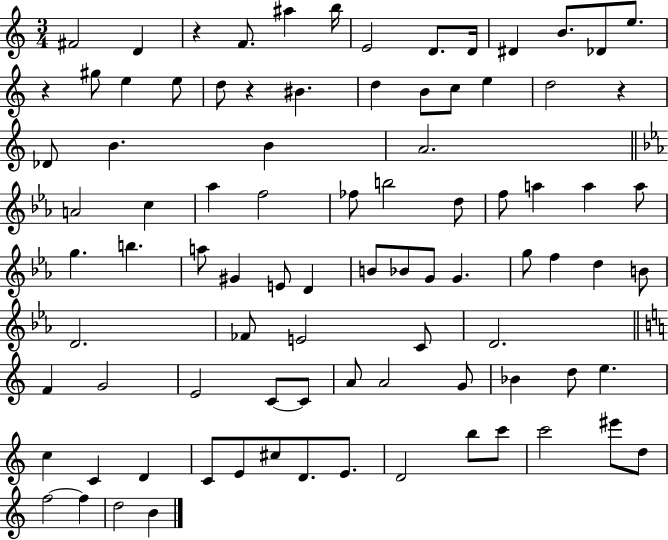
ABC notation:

X:1
T:
M:3/4
L:1/8
K:C
^F4 D2 | z2 F3/2 ^a2 b/2 | E4 D3/2 D/2 | ^D2 B3/2 _D e3/2 |
z2 ^g e2 e | d z2 ^B3 | d2 B c e2 | d4 z2 |
_D B3 B2 | A6 ||
K:Cm
=A4 c2 | a2 f4 | _f =b4 d | f =a2 =a2 =a |
g3 =b3 | =a ^G2 =E D2 | =B _B G G3 | g f2 d2 =B |
D6 | _F =E4 C | D6 ||
K:C
F2 G4 | E4 C- C | A A4 G | _B2 d e3 |
c2 C2 D2 | C E ^c D3/2 E3/2 | D4 b c' | c'4 ^e' d |
f4- f2 | d4 B2 |]